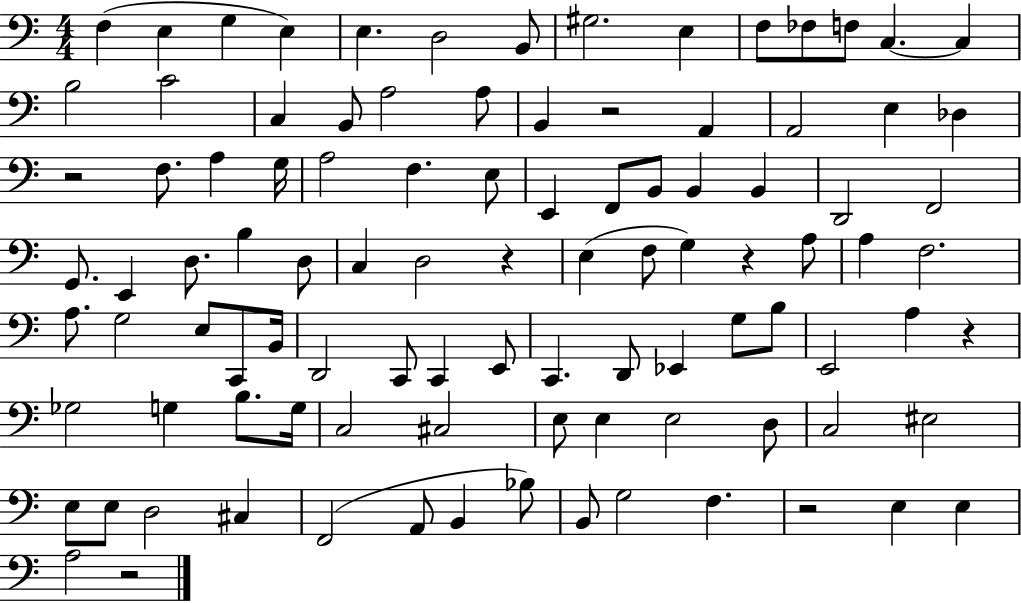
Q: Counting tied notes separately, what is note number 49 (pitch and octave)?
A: A3